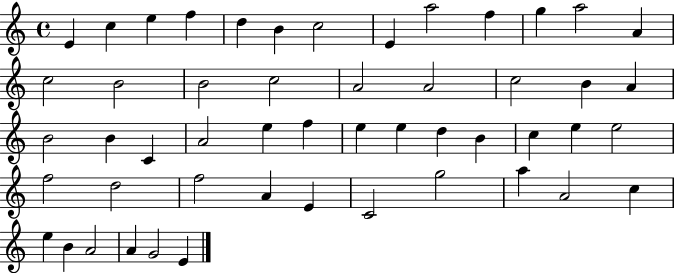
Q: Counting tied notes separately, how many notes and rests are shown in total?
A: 51